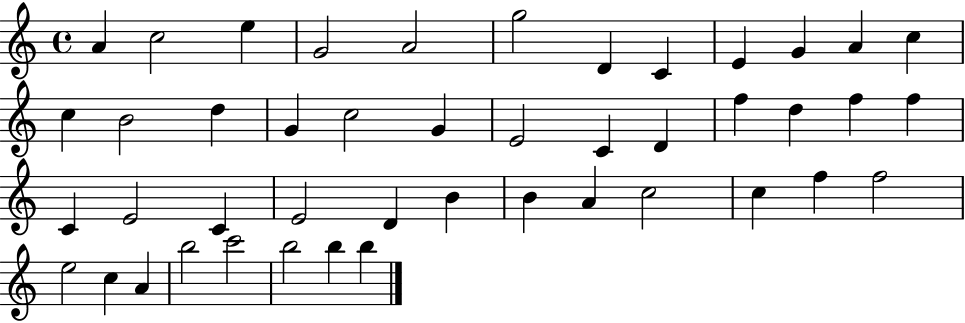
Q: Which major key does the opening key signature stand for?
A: C major